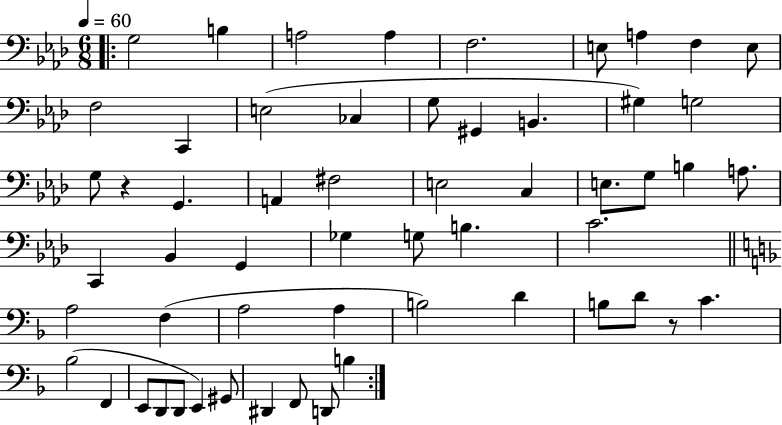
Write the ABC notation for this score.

X:1
T:
M:6/8
L:1/8
Q:1/4=60
K:Ab clef=bass
|: G,4 =B,2 | =A,4 =A,2 | F,6 | =E, =A,2 F,2 =E, |
F,4 C,,2 | (=E,4 _C,2 | G, ^G,,2 =B,,3 | ^G,2) =G,4 |
G, z2 G,,3 | =A,,2 ^F,4 | =E,4 C,2 | =E,3/2 G, =B,2 =A,3/2 |
C,,2 B,,2 G,,2 | _G,2 =G, =B,3 | C6 ||
K:F clef=bass
A,4 (F,2 | A,4 A,2 | =B,4) D2 | =B, D z C3 |
(B,4 F,,2 | E,, D,, D,, E,,2) ^G,, | ^D,,2 F,, =D,, =B,2 :|